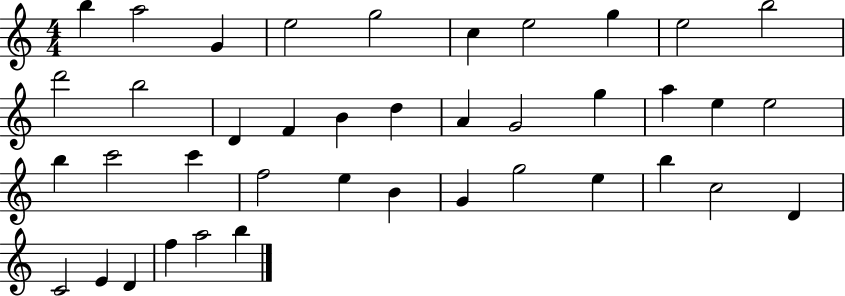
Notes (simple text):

B5/q A5/h G4/q E5/h G5/h C5/q E5/h G5/q E5/h B5/h D6/h B5/h D4/q F4/q B4/q D5/q A4/q G4/h G5/q A5/q E5/q E5/h B5/q C6/h C6/q F5/h E5/q B4/q G4/q G5/h E5/q B5/q C5/h D4/q C4/h E4/q D4/q F5/q A5/h B5/q